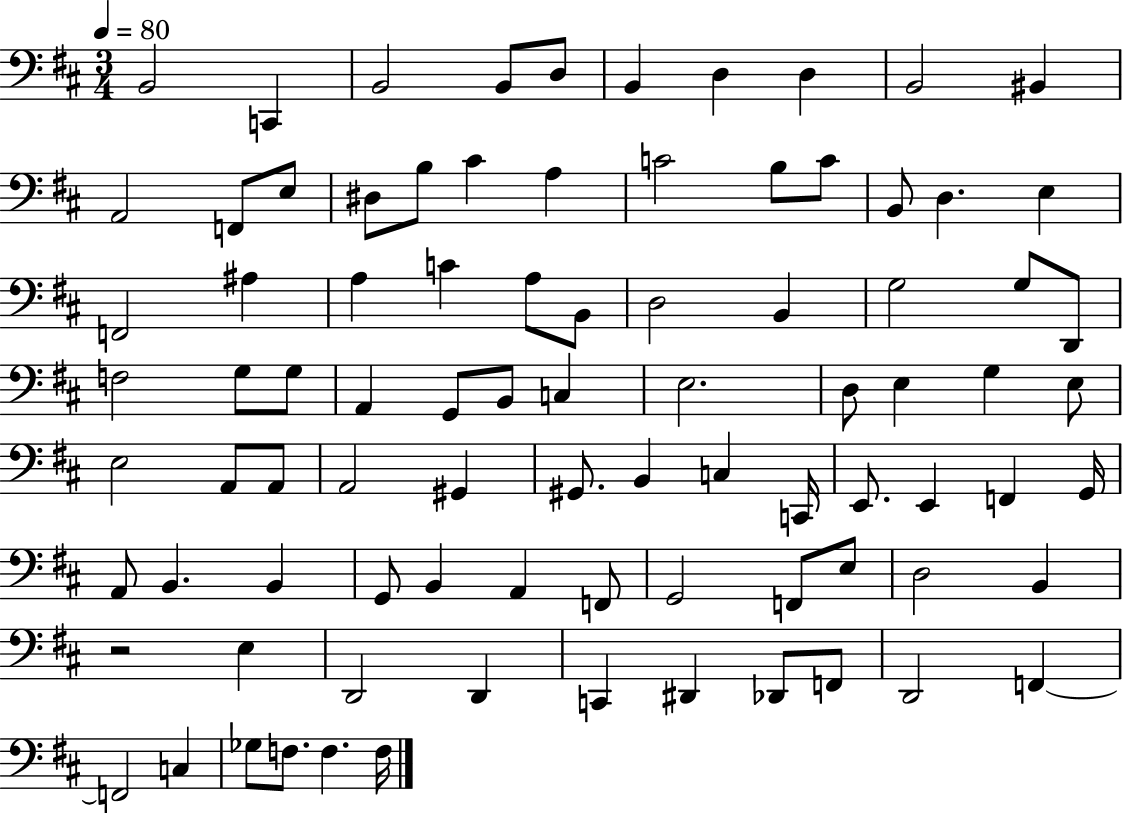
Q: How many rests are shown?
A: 1